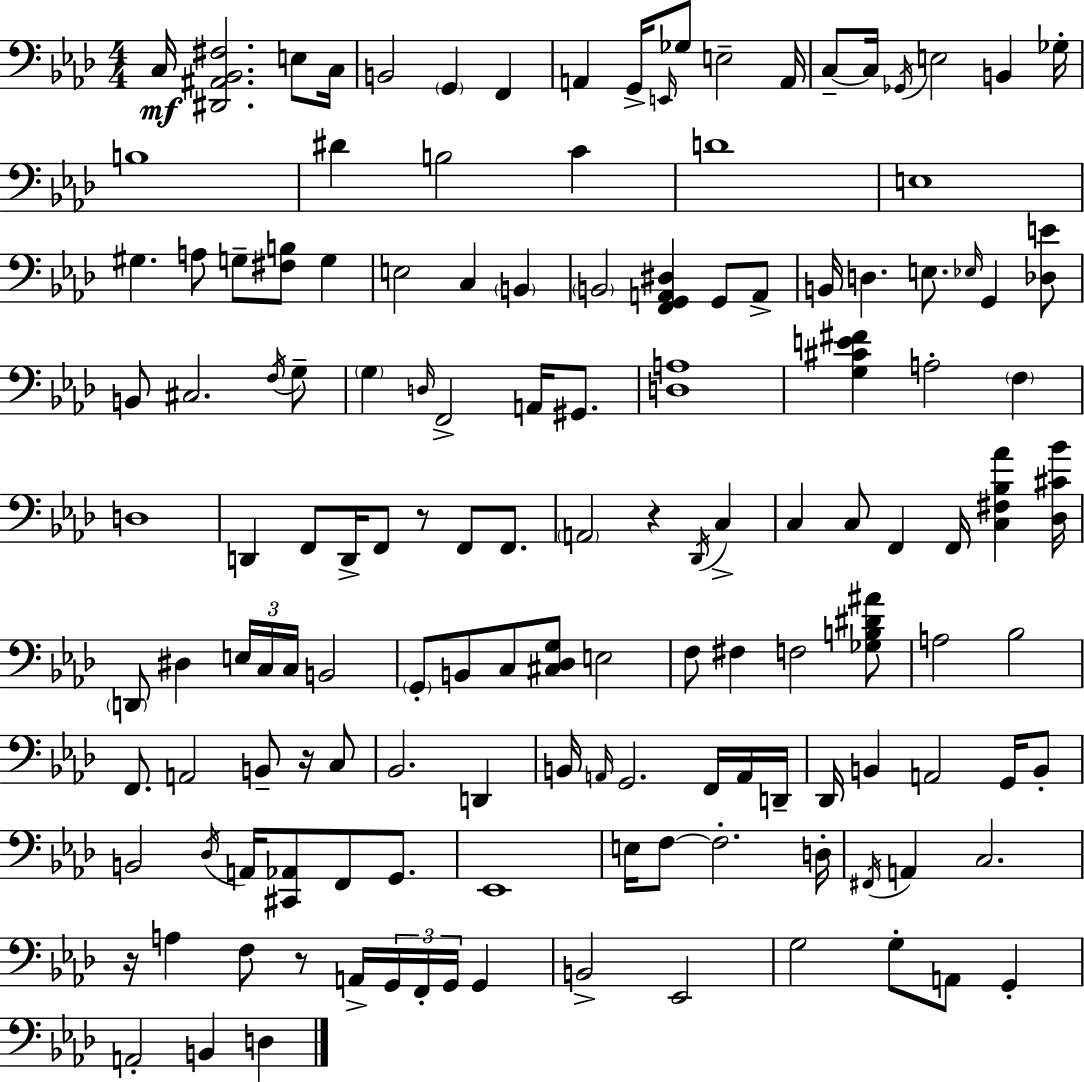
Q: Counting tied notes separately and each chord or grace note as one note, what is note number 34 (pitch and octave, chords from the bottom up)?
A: B2